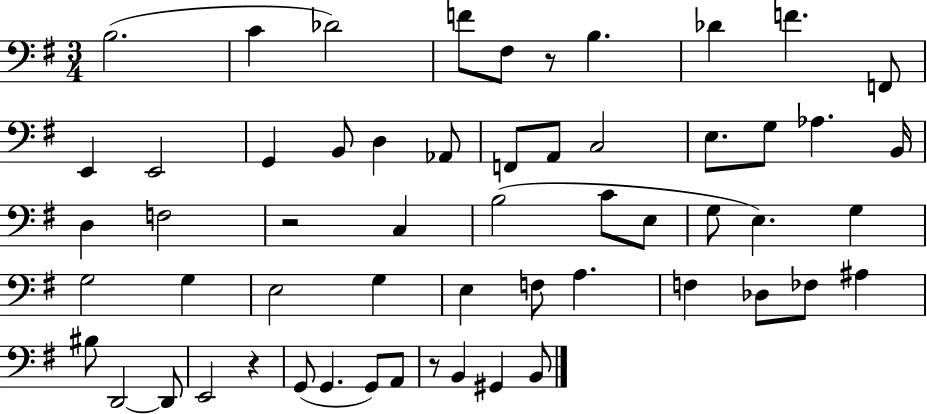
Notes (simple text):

B3/h. C4/q Db4/h F4/e F#3/e R/e B3/q. Db4/q F4/q. F2/e E2/q E2/h G2/q B2/e D3/q Ab2/e F2/e A2/e C3/h E3/e. G3/e Ab3/q. B2/s D3/q F3/h R/h C3/q B3/h C4/e E3/e G3/e E3/q. G3/q G3/h G3/q E3/h G3/q E3/q F3/e A3/q. F3/q Db3/e Fb3/e A#3/q B#3/e D2/h D2/e E2/h R/q G2/e G2/q. G2/e A2/e R/e B2/q G#2/q B2/e